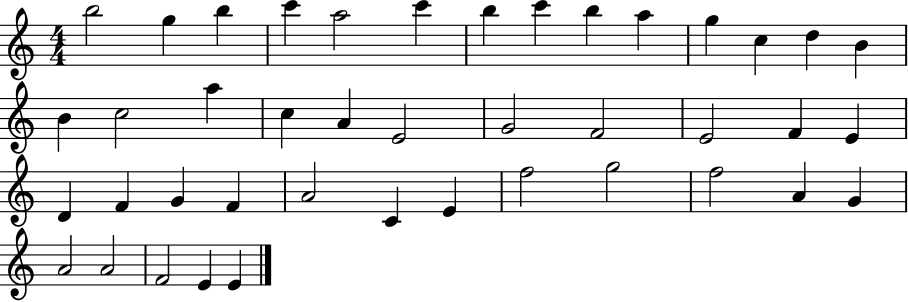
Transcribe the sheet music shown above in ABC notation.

X:1
T:
M:4/4
L:1/8
K:C
b4 g2 b2 | c'2 a4 c'2 | b2 c'2 b2 a2 | g2 c2 d2 B2 |
B2 c4 a2 | c2 A2 E4 | G4 F4 | E4 F2 E2 |
D2 F2 G2 F2 | A4 C2 E2 | f4 g4 | f4 A2 G2 |
A4 A4 | F4 E2 E2 |]